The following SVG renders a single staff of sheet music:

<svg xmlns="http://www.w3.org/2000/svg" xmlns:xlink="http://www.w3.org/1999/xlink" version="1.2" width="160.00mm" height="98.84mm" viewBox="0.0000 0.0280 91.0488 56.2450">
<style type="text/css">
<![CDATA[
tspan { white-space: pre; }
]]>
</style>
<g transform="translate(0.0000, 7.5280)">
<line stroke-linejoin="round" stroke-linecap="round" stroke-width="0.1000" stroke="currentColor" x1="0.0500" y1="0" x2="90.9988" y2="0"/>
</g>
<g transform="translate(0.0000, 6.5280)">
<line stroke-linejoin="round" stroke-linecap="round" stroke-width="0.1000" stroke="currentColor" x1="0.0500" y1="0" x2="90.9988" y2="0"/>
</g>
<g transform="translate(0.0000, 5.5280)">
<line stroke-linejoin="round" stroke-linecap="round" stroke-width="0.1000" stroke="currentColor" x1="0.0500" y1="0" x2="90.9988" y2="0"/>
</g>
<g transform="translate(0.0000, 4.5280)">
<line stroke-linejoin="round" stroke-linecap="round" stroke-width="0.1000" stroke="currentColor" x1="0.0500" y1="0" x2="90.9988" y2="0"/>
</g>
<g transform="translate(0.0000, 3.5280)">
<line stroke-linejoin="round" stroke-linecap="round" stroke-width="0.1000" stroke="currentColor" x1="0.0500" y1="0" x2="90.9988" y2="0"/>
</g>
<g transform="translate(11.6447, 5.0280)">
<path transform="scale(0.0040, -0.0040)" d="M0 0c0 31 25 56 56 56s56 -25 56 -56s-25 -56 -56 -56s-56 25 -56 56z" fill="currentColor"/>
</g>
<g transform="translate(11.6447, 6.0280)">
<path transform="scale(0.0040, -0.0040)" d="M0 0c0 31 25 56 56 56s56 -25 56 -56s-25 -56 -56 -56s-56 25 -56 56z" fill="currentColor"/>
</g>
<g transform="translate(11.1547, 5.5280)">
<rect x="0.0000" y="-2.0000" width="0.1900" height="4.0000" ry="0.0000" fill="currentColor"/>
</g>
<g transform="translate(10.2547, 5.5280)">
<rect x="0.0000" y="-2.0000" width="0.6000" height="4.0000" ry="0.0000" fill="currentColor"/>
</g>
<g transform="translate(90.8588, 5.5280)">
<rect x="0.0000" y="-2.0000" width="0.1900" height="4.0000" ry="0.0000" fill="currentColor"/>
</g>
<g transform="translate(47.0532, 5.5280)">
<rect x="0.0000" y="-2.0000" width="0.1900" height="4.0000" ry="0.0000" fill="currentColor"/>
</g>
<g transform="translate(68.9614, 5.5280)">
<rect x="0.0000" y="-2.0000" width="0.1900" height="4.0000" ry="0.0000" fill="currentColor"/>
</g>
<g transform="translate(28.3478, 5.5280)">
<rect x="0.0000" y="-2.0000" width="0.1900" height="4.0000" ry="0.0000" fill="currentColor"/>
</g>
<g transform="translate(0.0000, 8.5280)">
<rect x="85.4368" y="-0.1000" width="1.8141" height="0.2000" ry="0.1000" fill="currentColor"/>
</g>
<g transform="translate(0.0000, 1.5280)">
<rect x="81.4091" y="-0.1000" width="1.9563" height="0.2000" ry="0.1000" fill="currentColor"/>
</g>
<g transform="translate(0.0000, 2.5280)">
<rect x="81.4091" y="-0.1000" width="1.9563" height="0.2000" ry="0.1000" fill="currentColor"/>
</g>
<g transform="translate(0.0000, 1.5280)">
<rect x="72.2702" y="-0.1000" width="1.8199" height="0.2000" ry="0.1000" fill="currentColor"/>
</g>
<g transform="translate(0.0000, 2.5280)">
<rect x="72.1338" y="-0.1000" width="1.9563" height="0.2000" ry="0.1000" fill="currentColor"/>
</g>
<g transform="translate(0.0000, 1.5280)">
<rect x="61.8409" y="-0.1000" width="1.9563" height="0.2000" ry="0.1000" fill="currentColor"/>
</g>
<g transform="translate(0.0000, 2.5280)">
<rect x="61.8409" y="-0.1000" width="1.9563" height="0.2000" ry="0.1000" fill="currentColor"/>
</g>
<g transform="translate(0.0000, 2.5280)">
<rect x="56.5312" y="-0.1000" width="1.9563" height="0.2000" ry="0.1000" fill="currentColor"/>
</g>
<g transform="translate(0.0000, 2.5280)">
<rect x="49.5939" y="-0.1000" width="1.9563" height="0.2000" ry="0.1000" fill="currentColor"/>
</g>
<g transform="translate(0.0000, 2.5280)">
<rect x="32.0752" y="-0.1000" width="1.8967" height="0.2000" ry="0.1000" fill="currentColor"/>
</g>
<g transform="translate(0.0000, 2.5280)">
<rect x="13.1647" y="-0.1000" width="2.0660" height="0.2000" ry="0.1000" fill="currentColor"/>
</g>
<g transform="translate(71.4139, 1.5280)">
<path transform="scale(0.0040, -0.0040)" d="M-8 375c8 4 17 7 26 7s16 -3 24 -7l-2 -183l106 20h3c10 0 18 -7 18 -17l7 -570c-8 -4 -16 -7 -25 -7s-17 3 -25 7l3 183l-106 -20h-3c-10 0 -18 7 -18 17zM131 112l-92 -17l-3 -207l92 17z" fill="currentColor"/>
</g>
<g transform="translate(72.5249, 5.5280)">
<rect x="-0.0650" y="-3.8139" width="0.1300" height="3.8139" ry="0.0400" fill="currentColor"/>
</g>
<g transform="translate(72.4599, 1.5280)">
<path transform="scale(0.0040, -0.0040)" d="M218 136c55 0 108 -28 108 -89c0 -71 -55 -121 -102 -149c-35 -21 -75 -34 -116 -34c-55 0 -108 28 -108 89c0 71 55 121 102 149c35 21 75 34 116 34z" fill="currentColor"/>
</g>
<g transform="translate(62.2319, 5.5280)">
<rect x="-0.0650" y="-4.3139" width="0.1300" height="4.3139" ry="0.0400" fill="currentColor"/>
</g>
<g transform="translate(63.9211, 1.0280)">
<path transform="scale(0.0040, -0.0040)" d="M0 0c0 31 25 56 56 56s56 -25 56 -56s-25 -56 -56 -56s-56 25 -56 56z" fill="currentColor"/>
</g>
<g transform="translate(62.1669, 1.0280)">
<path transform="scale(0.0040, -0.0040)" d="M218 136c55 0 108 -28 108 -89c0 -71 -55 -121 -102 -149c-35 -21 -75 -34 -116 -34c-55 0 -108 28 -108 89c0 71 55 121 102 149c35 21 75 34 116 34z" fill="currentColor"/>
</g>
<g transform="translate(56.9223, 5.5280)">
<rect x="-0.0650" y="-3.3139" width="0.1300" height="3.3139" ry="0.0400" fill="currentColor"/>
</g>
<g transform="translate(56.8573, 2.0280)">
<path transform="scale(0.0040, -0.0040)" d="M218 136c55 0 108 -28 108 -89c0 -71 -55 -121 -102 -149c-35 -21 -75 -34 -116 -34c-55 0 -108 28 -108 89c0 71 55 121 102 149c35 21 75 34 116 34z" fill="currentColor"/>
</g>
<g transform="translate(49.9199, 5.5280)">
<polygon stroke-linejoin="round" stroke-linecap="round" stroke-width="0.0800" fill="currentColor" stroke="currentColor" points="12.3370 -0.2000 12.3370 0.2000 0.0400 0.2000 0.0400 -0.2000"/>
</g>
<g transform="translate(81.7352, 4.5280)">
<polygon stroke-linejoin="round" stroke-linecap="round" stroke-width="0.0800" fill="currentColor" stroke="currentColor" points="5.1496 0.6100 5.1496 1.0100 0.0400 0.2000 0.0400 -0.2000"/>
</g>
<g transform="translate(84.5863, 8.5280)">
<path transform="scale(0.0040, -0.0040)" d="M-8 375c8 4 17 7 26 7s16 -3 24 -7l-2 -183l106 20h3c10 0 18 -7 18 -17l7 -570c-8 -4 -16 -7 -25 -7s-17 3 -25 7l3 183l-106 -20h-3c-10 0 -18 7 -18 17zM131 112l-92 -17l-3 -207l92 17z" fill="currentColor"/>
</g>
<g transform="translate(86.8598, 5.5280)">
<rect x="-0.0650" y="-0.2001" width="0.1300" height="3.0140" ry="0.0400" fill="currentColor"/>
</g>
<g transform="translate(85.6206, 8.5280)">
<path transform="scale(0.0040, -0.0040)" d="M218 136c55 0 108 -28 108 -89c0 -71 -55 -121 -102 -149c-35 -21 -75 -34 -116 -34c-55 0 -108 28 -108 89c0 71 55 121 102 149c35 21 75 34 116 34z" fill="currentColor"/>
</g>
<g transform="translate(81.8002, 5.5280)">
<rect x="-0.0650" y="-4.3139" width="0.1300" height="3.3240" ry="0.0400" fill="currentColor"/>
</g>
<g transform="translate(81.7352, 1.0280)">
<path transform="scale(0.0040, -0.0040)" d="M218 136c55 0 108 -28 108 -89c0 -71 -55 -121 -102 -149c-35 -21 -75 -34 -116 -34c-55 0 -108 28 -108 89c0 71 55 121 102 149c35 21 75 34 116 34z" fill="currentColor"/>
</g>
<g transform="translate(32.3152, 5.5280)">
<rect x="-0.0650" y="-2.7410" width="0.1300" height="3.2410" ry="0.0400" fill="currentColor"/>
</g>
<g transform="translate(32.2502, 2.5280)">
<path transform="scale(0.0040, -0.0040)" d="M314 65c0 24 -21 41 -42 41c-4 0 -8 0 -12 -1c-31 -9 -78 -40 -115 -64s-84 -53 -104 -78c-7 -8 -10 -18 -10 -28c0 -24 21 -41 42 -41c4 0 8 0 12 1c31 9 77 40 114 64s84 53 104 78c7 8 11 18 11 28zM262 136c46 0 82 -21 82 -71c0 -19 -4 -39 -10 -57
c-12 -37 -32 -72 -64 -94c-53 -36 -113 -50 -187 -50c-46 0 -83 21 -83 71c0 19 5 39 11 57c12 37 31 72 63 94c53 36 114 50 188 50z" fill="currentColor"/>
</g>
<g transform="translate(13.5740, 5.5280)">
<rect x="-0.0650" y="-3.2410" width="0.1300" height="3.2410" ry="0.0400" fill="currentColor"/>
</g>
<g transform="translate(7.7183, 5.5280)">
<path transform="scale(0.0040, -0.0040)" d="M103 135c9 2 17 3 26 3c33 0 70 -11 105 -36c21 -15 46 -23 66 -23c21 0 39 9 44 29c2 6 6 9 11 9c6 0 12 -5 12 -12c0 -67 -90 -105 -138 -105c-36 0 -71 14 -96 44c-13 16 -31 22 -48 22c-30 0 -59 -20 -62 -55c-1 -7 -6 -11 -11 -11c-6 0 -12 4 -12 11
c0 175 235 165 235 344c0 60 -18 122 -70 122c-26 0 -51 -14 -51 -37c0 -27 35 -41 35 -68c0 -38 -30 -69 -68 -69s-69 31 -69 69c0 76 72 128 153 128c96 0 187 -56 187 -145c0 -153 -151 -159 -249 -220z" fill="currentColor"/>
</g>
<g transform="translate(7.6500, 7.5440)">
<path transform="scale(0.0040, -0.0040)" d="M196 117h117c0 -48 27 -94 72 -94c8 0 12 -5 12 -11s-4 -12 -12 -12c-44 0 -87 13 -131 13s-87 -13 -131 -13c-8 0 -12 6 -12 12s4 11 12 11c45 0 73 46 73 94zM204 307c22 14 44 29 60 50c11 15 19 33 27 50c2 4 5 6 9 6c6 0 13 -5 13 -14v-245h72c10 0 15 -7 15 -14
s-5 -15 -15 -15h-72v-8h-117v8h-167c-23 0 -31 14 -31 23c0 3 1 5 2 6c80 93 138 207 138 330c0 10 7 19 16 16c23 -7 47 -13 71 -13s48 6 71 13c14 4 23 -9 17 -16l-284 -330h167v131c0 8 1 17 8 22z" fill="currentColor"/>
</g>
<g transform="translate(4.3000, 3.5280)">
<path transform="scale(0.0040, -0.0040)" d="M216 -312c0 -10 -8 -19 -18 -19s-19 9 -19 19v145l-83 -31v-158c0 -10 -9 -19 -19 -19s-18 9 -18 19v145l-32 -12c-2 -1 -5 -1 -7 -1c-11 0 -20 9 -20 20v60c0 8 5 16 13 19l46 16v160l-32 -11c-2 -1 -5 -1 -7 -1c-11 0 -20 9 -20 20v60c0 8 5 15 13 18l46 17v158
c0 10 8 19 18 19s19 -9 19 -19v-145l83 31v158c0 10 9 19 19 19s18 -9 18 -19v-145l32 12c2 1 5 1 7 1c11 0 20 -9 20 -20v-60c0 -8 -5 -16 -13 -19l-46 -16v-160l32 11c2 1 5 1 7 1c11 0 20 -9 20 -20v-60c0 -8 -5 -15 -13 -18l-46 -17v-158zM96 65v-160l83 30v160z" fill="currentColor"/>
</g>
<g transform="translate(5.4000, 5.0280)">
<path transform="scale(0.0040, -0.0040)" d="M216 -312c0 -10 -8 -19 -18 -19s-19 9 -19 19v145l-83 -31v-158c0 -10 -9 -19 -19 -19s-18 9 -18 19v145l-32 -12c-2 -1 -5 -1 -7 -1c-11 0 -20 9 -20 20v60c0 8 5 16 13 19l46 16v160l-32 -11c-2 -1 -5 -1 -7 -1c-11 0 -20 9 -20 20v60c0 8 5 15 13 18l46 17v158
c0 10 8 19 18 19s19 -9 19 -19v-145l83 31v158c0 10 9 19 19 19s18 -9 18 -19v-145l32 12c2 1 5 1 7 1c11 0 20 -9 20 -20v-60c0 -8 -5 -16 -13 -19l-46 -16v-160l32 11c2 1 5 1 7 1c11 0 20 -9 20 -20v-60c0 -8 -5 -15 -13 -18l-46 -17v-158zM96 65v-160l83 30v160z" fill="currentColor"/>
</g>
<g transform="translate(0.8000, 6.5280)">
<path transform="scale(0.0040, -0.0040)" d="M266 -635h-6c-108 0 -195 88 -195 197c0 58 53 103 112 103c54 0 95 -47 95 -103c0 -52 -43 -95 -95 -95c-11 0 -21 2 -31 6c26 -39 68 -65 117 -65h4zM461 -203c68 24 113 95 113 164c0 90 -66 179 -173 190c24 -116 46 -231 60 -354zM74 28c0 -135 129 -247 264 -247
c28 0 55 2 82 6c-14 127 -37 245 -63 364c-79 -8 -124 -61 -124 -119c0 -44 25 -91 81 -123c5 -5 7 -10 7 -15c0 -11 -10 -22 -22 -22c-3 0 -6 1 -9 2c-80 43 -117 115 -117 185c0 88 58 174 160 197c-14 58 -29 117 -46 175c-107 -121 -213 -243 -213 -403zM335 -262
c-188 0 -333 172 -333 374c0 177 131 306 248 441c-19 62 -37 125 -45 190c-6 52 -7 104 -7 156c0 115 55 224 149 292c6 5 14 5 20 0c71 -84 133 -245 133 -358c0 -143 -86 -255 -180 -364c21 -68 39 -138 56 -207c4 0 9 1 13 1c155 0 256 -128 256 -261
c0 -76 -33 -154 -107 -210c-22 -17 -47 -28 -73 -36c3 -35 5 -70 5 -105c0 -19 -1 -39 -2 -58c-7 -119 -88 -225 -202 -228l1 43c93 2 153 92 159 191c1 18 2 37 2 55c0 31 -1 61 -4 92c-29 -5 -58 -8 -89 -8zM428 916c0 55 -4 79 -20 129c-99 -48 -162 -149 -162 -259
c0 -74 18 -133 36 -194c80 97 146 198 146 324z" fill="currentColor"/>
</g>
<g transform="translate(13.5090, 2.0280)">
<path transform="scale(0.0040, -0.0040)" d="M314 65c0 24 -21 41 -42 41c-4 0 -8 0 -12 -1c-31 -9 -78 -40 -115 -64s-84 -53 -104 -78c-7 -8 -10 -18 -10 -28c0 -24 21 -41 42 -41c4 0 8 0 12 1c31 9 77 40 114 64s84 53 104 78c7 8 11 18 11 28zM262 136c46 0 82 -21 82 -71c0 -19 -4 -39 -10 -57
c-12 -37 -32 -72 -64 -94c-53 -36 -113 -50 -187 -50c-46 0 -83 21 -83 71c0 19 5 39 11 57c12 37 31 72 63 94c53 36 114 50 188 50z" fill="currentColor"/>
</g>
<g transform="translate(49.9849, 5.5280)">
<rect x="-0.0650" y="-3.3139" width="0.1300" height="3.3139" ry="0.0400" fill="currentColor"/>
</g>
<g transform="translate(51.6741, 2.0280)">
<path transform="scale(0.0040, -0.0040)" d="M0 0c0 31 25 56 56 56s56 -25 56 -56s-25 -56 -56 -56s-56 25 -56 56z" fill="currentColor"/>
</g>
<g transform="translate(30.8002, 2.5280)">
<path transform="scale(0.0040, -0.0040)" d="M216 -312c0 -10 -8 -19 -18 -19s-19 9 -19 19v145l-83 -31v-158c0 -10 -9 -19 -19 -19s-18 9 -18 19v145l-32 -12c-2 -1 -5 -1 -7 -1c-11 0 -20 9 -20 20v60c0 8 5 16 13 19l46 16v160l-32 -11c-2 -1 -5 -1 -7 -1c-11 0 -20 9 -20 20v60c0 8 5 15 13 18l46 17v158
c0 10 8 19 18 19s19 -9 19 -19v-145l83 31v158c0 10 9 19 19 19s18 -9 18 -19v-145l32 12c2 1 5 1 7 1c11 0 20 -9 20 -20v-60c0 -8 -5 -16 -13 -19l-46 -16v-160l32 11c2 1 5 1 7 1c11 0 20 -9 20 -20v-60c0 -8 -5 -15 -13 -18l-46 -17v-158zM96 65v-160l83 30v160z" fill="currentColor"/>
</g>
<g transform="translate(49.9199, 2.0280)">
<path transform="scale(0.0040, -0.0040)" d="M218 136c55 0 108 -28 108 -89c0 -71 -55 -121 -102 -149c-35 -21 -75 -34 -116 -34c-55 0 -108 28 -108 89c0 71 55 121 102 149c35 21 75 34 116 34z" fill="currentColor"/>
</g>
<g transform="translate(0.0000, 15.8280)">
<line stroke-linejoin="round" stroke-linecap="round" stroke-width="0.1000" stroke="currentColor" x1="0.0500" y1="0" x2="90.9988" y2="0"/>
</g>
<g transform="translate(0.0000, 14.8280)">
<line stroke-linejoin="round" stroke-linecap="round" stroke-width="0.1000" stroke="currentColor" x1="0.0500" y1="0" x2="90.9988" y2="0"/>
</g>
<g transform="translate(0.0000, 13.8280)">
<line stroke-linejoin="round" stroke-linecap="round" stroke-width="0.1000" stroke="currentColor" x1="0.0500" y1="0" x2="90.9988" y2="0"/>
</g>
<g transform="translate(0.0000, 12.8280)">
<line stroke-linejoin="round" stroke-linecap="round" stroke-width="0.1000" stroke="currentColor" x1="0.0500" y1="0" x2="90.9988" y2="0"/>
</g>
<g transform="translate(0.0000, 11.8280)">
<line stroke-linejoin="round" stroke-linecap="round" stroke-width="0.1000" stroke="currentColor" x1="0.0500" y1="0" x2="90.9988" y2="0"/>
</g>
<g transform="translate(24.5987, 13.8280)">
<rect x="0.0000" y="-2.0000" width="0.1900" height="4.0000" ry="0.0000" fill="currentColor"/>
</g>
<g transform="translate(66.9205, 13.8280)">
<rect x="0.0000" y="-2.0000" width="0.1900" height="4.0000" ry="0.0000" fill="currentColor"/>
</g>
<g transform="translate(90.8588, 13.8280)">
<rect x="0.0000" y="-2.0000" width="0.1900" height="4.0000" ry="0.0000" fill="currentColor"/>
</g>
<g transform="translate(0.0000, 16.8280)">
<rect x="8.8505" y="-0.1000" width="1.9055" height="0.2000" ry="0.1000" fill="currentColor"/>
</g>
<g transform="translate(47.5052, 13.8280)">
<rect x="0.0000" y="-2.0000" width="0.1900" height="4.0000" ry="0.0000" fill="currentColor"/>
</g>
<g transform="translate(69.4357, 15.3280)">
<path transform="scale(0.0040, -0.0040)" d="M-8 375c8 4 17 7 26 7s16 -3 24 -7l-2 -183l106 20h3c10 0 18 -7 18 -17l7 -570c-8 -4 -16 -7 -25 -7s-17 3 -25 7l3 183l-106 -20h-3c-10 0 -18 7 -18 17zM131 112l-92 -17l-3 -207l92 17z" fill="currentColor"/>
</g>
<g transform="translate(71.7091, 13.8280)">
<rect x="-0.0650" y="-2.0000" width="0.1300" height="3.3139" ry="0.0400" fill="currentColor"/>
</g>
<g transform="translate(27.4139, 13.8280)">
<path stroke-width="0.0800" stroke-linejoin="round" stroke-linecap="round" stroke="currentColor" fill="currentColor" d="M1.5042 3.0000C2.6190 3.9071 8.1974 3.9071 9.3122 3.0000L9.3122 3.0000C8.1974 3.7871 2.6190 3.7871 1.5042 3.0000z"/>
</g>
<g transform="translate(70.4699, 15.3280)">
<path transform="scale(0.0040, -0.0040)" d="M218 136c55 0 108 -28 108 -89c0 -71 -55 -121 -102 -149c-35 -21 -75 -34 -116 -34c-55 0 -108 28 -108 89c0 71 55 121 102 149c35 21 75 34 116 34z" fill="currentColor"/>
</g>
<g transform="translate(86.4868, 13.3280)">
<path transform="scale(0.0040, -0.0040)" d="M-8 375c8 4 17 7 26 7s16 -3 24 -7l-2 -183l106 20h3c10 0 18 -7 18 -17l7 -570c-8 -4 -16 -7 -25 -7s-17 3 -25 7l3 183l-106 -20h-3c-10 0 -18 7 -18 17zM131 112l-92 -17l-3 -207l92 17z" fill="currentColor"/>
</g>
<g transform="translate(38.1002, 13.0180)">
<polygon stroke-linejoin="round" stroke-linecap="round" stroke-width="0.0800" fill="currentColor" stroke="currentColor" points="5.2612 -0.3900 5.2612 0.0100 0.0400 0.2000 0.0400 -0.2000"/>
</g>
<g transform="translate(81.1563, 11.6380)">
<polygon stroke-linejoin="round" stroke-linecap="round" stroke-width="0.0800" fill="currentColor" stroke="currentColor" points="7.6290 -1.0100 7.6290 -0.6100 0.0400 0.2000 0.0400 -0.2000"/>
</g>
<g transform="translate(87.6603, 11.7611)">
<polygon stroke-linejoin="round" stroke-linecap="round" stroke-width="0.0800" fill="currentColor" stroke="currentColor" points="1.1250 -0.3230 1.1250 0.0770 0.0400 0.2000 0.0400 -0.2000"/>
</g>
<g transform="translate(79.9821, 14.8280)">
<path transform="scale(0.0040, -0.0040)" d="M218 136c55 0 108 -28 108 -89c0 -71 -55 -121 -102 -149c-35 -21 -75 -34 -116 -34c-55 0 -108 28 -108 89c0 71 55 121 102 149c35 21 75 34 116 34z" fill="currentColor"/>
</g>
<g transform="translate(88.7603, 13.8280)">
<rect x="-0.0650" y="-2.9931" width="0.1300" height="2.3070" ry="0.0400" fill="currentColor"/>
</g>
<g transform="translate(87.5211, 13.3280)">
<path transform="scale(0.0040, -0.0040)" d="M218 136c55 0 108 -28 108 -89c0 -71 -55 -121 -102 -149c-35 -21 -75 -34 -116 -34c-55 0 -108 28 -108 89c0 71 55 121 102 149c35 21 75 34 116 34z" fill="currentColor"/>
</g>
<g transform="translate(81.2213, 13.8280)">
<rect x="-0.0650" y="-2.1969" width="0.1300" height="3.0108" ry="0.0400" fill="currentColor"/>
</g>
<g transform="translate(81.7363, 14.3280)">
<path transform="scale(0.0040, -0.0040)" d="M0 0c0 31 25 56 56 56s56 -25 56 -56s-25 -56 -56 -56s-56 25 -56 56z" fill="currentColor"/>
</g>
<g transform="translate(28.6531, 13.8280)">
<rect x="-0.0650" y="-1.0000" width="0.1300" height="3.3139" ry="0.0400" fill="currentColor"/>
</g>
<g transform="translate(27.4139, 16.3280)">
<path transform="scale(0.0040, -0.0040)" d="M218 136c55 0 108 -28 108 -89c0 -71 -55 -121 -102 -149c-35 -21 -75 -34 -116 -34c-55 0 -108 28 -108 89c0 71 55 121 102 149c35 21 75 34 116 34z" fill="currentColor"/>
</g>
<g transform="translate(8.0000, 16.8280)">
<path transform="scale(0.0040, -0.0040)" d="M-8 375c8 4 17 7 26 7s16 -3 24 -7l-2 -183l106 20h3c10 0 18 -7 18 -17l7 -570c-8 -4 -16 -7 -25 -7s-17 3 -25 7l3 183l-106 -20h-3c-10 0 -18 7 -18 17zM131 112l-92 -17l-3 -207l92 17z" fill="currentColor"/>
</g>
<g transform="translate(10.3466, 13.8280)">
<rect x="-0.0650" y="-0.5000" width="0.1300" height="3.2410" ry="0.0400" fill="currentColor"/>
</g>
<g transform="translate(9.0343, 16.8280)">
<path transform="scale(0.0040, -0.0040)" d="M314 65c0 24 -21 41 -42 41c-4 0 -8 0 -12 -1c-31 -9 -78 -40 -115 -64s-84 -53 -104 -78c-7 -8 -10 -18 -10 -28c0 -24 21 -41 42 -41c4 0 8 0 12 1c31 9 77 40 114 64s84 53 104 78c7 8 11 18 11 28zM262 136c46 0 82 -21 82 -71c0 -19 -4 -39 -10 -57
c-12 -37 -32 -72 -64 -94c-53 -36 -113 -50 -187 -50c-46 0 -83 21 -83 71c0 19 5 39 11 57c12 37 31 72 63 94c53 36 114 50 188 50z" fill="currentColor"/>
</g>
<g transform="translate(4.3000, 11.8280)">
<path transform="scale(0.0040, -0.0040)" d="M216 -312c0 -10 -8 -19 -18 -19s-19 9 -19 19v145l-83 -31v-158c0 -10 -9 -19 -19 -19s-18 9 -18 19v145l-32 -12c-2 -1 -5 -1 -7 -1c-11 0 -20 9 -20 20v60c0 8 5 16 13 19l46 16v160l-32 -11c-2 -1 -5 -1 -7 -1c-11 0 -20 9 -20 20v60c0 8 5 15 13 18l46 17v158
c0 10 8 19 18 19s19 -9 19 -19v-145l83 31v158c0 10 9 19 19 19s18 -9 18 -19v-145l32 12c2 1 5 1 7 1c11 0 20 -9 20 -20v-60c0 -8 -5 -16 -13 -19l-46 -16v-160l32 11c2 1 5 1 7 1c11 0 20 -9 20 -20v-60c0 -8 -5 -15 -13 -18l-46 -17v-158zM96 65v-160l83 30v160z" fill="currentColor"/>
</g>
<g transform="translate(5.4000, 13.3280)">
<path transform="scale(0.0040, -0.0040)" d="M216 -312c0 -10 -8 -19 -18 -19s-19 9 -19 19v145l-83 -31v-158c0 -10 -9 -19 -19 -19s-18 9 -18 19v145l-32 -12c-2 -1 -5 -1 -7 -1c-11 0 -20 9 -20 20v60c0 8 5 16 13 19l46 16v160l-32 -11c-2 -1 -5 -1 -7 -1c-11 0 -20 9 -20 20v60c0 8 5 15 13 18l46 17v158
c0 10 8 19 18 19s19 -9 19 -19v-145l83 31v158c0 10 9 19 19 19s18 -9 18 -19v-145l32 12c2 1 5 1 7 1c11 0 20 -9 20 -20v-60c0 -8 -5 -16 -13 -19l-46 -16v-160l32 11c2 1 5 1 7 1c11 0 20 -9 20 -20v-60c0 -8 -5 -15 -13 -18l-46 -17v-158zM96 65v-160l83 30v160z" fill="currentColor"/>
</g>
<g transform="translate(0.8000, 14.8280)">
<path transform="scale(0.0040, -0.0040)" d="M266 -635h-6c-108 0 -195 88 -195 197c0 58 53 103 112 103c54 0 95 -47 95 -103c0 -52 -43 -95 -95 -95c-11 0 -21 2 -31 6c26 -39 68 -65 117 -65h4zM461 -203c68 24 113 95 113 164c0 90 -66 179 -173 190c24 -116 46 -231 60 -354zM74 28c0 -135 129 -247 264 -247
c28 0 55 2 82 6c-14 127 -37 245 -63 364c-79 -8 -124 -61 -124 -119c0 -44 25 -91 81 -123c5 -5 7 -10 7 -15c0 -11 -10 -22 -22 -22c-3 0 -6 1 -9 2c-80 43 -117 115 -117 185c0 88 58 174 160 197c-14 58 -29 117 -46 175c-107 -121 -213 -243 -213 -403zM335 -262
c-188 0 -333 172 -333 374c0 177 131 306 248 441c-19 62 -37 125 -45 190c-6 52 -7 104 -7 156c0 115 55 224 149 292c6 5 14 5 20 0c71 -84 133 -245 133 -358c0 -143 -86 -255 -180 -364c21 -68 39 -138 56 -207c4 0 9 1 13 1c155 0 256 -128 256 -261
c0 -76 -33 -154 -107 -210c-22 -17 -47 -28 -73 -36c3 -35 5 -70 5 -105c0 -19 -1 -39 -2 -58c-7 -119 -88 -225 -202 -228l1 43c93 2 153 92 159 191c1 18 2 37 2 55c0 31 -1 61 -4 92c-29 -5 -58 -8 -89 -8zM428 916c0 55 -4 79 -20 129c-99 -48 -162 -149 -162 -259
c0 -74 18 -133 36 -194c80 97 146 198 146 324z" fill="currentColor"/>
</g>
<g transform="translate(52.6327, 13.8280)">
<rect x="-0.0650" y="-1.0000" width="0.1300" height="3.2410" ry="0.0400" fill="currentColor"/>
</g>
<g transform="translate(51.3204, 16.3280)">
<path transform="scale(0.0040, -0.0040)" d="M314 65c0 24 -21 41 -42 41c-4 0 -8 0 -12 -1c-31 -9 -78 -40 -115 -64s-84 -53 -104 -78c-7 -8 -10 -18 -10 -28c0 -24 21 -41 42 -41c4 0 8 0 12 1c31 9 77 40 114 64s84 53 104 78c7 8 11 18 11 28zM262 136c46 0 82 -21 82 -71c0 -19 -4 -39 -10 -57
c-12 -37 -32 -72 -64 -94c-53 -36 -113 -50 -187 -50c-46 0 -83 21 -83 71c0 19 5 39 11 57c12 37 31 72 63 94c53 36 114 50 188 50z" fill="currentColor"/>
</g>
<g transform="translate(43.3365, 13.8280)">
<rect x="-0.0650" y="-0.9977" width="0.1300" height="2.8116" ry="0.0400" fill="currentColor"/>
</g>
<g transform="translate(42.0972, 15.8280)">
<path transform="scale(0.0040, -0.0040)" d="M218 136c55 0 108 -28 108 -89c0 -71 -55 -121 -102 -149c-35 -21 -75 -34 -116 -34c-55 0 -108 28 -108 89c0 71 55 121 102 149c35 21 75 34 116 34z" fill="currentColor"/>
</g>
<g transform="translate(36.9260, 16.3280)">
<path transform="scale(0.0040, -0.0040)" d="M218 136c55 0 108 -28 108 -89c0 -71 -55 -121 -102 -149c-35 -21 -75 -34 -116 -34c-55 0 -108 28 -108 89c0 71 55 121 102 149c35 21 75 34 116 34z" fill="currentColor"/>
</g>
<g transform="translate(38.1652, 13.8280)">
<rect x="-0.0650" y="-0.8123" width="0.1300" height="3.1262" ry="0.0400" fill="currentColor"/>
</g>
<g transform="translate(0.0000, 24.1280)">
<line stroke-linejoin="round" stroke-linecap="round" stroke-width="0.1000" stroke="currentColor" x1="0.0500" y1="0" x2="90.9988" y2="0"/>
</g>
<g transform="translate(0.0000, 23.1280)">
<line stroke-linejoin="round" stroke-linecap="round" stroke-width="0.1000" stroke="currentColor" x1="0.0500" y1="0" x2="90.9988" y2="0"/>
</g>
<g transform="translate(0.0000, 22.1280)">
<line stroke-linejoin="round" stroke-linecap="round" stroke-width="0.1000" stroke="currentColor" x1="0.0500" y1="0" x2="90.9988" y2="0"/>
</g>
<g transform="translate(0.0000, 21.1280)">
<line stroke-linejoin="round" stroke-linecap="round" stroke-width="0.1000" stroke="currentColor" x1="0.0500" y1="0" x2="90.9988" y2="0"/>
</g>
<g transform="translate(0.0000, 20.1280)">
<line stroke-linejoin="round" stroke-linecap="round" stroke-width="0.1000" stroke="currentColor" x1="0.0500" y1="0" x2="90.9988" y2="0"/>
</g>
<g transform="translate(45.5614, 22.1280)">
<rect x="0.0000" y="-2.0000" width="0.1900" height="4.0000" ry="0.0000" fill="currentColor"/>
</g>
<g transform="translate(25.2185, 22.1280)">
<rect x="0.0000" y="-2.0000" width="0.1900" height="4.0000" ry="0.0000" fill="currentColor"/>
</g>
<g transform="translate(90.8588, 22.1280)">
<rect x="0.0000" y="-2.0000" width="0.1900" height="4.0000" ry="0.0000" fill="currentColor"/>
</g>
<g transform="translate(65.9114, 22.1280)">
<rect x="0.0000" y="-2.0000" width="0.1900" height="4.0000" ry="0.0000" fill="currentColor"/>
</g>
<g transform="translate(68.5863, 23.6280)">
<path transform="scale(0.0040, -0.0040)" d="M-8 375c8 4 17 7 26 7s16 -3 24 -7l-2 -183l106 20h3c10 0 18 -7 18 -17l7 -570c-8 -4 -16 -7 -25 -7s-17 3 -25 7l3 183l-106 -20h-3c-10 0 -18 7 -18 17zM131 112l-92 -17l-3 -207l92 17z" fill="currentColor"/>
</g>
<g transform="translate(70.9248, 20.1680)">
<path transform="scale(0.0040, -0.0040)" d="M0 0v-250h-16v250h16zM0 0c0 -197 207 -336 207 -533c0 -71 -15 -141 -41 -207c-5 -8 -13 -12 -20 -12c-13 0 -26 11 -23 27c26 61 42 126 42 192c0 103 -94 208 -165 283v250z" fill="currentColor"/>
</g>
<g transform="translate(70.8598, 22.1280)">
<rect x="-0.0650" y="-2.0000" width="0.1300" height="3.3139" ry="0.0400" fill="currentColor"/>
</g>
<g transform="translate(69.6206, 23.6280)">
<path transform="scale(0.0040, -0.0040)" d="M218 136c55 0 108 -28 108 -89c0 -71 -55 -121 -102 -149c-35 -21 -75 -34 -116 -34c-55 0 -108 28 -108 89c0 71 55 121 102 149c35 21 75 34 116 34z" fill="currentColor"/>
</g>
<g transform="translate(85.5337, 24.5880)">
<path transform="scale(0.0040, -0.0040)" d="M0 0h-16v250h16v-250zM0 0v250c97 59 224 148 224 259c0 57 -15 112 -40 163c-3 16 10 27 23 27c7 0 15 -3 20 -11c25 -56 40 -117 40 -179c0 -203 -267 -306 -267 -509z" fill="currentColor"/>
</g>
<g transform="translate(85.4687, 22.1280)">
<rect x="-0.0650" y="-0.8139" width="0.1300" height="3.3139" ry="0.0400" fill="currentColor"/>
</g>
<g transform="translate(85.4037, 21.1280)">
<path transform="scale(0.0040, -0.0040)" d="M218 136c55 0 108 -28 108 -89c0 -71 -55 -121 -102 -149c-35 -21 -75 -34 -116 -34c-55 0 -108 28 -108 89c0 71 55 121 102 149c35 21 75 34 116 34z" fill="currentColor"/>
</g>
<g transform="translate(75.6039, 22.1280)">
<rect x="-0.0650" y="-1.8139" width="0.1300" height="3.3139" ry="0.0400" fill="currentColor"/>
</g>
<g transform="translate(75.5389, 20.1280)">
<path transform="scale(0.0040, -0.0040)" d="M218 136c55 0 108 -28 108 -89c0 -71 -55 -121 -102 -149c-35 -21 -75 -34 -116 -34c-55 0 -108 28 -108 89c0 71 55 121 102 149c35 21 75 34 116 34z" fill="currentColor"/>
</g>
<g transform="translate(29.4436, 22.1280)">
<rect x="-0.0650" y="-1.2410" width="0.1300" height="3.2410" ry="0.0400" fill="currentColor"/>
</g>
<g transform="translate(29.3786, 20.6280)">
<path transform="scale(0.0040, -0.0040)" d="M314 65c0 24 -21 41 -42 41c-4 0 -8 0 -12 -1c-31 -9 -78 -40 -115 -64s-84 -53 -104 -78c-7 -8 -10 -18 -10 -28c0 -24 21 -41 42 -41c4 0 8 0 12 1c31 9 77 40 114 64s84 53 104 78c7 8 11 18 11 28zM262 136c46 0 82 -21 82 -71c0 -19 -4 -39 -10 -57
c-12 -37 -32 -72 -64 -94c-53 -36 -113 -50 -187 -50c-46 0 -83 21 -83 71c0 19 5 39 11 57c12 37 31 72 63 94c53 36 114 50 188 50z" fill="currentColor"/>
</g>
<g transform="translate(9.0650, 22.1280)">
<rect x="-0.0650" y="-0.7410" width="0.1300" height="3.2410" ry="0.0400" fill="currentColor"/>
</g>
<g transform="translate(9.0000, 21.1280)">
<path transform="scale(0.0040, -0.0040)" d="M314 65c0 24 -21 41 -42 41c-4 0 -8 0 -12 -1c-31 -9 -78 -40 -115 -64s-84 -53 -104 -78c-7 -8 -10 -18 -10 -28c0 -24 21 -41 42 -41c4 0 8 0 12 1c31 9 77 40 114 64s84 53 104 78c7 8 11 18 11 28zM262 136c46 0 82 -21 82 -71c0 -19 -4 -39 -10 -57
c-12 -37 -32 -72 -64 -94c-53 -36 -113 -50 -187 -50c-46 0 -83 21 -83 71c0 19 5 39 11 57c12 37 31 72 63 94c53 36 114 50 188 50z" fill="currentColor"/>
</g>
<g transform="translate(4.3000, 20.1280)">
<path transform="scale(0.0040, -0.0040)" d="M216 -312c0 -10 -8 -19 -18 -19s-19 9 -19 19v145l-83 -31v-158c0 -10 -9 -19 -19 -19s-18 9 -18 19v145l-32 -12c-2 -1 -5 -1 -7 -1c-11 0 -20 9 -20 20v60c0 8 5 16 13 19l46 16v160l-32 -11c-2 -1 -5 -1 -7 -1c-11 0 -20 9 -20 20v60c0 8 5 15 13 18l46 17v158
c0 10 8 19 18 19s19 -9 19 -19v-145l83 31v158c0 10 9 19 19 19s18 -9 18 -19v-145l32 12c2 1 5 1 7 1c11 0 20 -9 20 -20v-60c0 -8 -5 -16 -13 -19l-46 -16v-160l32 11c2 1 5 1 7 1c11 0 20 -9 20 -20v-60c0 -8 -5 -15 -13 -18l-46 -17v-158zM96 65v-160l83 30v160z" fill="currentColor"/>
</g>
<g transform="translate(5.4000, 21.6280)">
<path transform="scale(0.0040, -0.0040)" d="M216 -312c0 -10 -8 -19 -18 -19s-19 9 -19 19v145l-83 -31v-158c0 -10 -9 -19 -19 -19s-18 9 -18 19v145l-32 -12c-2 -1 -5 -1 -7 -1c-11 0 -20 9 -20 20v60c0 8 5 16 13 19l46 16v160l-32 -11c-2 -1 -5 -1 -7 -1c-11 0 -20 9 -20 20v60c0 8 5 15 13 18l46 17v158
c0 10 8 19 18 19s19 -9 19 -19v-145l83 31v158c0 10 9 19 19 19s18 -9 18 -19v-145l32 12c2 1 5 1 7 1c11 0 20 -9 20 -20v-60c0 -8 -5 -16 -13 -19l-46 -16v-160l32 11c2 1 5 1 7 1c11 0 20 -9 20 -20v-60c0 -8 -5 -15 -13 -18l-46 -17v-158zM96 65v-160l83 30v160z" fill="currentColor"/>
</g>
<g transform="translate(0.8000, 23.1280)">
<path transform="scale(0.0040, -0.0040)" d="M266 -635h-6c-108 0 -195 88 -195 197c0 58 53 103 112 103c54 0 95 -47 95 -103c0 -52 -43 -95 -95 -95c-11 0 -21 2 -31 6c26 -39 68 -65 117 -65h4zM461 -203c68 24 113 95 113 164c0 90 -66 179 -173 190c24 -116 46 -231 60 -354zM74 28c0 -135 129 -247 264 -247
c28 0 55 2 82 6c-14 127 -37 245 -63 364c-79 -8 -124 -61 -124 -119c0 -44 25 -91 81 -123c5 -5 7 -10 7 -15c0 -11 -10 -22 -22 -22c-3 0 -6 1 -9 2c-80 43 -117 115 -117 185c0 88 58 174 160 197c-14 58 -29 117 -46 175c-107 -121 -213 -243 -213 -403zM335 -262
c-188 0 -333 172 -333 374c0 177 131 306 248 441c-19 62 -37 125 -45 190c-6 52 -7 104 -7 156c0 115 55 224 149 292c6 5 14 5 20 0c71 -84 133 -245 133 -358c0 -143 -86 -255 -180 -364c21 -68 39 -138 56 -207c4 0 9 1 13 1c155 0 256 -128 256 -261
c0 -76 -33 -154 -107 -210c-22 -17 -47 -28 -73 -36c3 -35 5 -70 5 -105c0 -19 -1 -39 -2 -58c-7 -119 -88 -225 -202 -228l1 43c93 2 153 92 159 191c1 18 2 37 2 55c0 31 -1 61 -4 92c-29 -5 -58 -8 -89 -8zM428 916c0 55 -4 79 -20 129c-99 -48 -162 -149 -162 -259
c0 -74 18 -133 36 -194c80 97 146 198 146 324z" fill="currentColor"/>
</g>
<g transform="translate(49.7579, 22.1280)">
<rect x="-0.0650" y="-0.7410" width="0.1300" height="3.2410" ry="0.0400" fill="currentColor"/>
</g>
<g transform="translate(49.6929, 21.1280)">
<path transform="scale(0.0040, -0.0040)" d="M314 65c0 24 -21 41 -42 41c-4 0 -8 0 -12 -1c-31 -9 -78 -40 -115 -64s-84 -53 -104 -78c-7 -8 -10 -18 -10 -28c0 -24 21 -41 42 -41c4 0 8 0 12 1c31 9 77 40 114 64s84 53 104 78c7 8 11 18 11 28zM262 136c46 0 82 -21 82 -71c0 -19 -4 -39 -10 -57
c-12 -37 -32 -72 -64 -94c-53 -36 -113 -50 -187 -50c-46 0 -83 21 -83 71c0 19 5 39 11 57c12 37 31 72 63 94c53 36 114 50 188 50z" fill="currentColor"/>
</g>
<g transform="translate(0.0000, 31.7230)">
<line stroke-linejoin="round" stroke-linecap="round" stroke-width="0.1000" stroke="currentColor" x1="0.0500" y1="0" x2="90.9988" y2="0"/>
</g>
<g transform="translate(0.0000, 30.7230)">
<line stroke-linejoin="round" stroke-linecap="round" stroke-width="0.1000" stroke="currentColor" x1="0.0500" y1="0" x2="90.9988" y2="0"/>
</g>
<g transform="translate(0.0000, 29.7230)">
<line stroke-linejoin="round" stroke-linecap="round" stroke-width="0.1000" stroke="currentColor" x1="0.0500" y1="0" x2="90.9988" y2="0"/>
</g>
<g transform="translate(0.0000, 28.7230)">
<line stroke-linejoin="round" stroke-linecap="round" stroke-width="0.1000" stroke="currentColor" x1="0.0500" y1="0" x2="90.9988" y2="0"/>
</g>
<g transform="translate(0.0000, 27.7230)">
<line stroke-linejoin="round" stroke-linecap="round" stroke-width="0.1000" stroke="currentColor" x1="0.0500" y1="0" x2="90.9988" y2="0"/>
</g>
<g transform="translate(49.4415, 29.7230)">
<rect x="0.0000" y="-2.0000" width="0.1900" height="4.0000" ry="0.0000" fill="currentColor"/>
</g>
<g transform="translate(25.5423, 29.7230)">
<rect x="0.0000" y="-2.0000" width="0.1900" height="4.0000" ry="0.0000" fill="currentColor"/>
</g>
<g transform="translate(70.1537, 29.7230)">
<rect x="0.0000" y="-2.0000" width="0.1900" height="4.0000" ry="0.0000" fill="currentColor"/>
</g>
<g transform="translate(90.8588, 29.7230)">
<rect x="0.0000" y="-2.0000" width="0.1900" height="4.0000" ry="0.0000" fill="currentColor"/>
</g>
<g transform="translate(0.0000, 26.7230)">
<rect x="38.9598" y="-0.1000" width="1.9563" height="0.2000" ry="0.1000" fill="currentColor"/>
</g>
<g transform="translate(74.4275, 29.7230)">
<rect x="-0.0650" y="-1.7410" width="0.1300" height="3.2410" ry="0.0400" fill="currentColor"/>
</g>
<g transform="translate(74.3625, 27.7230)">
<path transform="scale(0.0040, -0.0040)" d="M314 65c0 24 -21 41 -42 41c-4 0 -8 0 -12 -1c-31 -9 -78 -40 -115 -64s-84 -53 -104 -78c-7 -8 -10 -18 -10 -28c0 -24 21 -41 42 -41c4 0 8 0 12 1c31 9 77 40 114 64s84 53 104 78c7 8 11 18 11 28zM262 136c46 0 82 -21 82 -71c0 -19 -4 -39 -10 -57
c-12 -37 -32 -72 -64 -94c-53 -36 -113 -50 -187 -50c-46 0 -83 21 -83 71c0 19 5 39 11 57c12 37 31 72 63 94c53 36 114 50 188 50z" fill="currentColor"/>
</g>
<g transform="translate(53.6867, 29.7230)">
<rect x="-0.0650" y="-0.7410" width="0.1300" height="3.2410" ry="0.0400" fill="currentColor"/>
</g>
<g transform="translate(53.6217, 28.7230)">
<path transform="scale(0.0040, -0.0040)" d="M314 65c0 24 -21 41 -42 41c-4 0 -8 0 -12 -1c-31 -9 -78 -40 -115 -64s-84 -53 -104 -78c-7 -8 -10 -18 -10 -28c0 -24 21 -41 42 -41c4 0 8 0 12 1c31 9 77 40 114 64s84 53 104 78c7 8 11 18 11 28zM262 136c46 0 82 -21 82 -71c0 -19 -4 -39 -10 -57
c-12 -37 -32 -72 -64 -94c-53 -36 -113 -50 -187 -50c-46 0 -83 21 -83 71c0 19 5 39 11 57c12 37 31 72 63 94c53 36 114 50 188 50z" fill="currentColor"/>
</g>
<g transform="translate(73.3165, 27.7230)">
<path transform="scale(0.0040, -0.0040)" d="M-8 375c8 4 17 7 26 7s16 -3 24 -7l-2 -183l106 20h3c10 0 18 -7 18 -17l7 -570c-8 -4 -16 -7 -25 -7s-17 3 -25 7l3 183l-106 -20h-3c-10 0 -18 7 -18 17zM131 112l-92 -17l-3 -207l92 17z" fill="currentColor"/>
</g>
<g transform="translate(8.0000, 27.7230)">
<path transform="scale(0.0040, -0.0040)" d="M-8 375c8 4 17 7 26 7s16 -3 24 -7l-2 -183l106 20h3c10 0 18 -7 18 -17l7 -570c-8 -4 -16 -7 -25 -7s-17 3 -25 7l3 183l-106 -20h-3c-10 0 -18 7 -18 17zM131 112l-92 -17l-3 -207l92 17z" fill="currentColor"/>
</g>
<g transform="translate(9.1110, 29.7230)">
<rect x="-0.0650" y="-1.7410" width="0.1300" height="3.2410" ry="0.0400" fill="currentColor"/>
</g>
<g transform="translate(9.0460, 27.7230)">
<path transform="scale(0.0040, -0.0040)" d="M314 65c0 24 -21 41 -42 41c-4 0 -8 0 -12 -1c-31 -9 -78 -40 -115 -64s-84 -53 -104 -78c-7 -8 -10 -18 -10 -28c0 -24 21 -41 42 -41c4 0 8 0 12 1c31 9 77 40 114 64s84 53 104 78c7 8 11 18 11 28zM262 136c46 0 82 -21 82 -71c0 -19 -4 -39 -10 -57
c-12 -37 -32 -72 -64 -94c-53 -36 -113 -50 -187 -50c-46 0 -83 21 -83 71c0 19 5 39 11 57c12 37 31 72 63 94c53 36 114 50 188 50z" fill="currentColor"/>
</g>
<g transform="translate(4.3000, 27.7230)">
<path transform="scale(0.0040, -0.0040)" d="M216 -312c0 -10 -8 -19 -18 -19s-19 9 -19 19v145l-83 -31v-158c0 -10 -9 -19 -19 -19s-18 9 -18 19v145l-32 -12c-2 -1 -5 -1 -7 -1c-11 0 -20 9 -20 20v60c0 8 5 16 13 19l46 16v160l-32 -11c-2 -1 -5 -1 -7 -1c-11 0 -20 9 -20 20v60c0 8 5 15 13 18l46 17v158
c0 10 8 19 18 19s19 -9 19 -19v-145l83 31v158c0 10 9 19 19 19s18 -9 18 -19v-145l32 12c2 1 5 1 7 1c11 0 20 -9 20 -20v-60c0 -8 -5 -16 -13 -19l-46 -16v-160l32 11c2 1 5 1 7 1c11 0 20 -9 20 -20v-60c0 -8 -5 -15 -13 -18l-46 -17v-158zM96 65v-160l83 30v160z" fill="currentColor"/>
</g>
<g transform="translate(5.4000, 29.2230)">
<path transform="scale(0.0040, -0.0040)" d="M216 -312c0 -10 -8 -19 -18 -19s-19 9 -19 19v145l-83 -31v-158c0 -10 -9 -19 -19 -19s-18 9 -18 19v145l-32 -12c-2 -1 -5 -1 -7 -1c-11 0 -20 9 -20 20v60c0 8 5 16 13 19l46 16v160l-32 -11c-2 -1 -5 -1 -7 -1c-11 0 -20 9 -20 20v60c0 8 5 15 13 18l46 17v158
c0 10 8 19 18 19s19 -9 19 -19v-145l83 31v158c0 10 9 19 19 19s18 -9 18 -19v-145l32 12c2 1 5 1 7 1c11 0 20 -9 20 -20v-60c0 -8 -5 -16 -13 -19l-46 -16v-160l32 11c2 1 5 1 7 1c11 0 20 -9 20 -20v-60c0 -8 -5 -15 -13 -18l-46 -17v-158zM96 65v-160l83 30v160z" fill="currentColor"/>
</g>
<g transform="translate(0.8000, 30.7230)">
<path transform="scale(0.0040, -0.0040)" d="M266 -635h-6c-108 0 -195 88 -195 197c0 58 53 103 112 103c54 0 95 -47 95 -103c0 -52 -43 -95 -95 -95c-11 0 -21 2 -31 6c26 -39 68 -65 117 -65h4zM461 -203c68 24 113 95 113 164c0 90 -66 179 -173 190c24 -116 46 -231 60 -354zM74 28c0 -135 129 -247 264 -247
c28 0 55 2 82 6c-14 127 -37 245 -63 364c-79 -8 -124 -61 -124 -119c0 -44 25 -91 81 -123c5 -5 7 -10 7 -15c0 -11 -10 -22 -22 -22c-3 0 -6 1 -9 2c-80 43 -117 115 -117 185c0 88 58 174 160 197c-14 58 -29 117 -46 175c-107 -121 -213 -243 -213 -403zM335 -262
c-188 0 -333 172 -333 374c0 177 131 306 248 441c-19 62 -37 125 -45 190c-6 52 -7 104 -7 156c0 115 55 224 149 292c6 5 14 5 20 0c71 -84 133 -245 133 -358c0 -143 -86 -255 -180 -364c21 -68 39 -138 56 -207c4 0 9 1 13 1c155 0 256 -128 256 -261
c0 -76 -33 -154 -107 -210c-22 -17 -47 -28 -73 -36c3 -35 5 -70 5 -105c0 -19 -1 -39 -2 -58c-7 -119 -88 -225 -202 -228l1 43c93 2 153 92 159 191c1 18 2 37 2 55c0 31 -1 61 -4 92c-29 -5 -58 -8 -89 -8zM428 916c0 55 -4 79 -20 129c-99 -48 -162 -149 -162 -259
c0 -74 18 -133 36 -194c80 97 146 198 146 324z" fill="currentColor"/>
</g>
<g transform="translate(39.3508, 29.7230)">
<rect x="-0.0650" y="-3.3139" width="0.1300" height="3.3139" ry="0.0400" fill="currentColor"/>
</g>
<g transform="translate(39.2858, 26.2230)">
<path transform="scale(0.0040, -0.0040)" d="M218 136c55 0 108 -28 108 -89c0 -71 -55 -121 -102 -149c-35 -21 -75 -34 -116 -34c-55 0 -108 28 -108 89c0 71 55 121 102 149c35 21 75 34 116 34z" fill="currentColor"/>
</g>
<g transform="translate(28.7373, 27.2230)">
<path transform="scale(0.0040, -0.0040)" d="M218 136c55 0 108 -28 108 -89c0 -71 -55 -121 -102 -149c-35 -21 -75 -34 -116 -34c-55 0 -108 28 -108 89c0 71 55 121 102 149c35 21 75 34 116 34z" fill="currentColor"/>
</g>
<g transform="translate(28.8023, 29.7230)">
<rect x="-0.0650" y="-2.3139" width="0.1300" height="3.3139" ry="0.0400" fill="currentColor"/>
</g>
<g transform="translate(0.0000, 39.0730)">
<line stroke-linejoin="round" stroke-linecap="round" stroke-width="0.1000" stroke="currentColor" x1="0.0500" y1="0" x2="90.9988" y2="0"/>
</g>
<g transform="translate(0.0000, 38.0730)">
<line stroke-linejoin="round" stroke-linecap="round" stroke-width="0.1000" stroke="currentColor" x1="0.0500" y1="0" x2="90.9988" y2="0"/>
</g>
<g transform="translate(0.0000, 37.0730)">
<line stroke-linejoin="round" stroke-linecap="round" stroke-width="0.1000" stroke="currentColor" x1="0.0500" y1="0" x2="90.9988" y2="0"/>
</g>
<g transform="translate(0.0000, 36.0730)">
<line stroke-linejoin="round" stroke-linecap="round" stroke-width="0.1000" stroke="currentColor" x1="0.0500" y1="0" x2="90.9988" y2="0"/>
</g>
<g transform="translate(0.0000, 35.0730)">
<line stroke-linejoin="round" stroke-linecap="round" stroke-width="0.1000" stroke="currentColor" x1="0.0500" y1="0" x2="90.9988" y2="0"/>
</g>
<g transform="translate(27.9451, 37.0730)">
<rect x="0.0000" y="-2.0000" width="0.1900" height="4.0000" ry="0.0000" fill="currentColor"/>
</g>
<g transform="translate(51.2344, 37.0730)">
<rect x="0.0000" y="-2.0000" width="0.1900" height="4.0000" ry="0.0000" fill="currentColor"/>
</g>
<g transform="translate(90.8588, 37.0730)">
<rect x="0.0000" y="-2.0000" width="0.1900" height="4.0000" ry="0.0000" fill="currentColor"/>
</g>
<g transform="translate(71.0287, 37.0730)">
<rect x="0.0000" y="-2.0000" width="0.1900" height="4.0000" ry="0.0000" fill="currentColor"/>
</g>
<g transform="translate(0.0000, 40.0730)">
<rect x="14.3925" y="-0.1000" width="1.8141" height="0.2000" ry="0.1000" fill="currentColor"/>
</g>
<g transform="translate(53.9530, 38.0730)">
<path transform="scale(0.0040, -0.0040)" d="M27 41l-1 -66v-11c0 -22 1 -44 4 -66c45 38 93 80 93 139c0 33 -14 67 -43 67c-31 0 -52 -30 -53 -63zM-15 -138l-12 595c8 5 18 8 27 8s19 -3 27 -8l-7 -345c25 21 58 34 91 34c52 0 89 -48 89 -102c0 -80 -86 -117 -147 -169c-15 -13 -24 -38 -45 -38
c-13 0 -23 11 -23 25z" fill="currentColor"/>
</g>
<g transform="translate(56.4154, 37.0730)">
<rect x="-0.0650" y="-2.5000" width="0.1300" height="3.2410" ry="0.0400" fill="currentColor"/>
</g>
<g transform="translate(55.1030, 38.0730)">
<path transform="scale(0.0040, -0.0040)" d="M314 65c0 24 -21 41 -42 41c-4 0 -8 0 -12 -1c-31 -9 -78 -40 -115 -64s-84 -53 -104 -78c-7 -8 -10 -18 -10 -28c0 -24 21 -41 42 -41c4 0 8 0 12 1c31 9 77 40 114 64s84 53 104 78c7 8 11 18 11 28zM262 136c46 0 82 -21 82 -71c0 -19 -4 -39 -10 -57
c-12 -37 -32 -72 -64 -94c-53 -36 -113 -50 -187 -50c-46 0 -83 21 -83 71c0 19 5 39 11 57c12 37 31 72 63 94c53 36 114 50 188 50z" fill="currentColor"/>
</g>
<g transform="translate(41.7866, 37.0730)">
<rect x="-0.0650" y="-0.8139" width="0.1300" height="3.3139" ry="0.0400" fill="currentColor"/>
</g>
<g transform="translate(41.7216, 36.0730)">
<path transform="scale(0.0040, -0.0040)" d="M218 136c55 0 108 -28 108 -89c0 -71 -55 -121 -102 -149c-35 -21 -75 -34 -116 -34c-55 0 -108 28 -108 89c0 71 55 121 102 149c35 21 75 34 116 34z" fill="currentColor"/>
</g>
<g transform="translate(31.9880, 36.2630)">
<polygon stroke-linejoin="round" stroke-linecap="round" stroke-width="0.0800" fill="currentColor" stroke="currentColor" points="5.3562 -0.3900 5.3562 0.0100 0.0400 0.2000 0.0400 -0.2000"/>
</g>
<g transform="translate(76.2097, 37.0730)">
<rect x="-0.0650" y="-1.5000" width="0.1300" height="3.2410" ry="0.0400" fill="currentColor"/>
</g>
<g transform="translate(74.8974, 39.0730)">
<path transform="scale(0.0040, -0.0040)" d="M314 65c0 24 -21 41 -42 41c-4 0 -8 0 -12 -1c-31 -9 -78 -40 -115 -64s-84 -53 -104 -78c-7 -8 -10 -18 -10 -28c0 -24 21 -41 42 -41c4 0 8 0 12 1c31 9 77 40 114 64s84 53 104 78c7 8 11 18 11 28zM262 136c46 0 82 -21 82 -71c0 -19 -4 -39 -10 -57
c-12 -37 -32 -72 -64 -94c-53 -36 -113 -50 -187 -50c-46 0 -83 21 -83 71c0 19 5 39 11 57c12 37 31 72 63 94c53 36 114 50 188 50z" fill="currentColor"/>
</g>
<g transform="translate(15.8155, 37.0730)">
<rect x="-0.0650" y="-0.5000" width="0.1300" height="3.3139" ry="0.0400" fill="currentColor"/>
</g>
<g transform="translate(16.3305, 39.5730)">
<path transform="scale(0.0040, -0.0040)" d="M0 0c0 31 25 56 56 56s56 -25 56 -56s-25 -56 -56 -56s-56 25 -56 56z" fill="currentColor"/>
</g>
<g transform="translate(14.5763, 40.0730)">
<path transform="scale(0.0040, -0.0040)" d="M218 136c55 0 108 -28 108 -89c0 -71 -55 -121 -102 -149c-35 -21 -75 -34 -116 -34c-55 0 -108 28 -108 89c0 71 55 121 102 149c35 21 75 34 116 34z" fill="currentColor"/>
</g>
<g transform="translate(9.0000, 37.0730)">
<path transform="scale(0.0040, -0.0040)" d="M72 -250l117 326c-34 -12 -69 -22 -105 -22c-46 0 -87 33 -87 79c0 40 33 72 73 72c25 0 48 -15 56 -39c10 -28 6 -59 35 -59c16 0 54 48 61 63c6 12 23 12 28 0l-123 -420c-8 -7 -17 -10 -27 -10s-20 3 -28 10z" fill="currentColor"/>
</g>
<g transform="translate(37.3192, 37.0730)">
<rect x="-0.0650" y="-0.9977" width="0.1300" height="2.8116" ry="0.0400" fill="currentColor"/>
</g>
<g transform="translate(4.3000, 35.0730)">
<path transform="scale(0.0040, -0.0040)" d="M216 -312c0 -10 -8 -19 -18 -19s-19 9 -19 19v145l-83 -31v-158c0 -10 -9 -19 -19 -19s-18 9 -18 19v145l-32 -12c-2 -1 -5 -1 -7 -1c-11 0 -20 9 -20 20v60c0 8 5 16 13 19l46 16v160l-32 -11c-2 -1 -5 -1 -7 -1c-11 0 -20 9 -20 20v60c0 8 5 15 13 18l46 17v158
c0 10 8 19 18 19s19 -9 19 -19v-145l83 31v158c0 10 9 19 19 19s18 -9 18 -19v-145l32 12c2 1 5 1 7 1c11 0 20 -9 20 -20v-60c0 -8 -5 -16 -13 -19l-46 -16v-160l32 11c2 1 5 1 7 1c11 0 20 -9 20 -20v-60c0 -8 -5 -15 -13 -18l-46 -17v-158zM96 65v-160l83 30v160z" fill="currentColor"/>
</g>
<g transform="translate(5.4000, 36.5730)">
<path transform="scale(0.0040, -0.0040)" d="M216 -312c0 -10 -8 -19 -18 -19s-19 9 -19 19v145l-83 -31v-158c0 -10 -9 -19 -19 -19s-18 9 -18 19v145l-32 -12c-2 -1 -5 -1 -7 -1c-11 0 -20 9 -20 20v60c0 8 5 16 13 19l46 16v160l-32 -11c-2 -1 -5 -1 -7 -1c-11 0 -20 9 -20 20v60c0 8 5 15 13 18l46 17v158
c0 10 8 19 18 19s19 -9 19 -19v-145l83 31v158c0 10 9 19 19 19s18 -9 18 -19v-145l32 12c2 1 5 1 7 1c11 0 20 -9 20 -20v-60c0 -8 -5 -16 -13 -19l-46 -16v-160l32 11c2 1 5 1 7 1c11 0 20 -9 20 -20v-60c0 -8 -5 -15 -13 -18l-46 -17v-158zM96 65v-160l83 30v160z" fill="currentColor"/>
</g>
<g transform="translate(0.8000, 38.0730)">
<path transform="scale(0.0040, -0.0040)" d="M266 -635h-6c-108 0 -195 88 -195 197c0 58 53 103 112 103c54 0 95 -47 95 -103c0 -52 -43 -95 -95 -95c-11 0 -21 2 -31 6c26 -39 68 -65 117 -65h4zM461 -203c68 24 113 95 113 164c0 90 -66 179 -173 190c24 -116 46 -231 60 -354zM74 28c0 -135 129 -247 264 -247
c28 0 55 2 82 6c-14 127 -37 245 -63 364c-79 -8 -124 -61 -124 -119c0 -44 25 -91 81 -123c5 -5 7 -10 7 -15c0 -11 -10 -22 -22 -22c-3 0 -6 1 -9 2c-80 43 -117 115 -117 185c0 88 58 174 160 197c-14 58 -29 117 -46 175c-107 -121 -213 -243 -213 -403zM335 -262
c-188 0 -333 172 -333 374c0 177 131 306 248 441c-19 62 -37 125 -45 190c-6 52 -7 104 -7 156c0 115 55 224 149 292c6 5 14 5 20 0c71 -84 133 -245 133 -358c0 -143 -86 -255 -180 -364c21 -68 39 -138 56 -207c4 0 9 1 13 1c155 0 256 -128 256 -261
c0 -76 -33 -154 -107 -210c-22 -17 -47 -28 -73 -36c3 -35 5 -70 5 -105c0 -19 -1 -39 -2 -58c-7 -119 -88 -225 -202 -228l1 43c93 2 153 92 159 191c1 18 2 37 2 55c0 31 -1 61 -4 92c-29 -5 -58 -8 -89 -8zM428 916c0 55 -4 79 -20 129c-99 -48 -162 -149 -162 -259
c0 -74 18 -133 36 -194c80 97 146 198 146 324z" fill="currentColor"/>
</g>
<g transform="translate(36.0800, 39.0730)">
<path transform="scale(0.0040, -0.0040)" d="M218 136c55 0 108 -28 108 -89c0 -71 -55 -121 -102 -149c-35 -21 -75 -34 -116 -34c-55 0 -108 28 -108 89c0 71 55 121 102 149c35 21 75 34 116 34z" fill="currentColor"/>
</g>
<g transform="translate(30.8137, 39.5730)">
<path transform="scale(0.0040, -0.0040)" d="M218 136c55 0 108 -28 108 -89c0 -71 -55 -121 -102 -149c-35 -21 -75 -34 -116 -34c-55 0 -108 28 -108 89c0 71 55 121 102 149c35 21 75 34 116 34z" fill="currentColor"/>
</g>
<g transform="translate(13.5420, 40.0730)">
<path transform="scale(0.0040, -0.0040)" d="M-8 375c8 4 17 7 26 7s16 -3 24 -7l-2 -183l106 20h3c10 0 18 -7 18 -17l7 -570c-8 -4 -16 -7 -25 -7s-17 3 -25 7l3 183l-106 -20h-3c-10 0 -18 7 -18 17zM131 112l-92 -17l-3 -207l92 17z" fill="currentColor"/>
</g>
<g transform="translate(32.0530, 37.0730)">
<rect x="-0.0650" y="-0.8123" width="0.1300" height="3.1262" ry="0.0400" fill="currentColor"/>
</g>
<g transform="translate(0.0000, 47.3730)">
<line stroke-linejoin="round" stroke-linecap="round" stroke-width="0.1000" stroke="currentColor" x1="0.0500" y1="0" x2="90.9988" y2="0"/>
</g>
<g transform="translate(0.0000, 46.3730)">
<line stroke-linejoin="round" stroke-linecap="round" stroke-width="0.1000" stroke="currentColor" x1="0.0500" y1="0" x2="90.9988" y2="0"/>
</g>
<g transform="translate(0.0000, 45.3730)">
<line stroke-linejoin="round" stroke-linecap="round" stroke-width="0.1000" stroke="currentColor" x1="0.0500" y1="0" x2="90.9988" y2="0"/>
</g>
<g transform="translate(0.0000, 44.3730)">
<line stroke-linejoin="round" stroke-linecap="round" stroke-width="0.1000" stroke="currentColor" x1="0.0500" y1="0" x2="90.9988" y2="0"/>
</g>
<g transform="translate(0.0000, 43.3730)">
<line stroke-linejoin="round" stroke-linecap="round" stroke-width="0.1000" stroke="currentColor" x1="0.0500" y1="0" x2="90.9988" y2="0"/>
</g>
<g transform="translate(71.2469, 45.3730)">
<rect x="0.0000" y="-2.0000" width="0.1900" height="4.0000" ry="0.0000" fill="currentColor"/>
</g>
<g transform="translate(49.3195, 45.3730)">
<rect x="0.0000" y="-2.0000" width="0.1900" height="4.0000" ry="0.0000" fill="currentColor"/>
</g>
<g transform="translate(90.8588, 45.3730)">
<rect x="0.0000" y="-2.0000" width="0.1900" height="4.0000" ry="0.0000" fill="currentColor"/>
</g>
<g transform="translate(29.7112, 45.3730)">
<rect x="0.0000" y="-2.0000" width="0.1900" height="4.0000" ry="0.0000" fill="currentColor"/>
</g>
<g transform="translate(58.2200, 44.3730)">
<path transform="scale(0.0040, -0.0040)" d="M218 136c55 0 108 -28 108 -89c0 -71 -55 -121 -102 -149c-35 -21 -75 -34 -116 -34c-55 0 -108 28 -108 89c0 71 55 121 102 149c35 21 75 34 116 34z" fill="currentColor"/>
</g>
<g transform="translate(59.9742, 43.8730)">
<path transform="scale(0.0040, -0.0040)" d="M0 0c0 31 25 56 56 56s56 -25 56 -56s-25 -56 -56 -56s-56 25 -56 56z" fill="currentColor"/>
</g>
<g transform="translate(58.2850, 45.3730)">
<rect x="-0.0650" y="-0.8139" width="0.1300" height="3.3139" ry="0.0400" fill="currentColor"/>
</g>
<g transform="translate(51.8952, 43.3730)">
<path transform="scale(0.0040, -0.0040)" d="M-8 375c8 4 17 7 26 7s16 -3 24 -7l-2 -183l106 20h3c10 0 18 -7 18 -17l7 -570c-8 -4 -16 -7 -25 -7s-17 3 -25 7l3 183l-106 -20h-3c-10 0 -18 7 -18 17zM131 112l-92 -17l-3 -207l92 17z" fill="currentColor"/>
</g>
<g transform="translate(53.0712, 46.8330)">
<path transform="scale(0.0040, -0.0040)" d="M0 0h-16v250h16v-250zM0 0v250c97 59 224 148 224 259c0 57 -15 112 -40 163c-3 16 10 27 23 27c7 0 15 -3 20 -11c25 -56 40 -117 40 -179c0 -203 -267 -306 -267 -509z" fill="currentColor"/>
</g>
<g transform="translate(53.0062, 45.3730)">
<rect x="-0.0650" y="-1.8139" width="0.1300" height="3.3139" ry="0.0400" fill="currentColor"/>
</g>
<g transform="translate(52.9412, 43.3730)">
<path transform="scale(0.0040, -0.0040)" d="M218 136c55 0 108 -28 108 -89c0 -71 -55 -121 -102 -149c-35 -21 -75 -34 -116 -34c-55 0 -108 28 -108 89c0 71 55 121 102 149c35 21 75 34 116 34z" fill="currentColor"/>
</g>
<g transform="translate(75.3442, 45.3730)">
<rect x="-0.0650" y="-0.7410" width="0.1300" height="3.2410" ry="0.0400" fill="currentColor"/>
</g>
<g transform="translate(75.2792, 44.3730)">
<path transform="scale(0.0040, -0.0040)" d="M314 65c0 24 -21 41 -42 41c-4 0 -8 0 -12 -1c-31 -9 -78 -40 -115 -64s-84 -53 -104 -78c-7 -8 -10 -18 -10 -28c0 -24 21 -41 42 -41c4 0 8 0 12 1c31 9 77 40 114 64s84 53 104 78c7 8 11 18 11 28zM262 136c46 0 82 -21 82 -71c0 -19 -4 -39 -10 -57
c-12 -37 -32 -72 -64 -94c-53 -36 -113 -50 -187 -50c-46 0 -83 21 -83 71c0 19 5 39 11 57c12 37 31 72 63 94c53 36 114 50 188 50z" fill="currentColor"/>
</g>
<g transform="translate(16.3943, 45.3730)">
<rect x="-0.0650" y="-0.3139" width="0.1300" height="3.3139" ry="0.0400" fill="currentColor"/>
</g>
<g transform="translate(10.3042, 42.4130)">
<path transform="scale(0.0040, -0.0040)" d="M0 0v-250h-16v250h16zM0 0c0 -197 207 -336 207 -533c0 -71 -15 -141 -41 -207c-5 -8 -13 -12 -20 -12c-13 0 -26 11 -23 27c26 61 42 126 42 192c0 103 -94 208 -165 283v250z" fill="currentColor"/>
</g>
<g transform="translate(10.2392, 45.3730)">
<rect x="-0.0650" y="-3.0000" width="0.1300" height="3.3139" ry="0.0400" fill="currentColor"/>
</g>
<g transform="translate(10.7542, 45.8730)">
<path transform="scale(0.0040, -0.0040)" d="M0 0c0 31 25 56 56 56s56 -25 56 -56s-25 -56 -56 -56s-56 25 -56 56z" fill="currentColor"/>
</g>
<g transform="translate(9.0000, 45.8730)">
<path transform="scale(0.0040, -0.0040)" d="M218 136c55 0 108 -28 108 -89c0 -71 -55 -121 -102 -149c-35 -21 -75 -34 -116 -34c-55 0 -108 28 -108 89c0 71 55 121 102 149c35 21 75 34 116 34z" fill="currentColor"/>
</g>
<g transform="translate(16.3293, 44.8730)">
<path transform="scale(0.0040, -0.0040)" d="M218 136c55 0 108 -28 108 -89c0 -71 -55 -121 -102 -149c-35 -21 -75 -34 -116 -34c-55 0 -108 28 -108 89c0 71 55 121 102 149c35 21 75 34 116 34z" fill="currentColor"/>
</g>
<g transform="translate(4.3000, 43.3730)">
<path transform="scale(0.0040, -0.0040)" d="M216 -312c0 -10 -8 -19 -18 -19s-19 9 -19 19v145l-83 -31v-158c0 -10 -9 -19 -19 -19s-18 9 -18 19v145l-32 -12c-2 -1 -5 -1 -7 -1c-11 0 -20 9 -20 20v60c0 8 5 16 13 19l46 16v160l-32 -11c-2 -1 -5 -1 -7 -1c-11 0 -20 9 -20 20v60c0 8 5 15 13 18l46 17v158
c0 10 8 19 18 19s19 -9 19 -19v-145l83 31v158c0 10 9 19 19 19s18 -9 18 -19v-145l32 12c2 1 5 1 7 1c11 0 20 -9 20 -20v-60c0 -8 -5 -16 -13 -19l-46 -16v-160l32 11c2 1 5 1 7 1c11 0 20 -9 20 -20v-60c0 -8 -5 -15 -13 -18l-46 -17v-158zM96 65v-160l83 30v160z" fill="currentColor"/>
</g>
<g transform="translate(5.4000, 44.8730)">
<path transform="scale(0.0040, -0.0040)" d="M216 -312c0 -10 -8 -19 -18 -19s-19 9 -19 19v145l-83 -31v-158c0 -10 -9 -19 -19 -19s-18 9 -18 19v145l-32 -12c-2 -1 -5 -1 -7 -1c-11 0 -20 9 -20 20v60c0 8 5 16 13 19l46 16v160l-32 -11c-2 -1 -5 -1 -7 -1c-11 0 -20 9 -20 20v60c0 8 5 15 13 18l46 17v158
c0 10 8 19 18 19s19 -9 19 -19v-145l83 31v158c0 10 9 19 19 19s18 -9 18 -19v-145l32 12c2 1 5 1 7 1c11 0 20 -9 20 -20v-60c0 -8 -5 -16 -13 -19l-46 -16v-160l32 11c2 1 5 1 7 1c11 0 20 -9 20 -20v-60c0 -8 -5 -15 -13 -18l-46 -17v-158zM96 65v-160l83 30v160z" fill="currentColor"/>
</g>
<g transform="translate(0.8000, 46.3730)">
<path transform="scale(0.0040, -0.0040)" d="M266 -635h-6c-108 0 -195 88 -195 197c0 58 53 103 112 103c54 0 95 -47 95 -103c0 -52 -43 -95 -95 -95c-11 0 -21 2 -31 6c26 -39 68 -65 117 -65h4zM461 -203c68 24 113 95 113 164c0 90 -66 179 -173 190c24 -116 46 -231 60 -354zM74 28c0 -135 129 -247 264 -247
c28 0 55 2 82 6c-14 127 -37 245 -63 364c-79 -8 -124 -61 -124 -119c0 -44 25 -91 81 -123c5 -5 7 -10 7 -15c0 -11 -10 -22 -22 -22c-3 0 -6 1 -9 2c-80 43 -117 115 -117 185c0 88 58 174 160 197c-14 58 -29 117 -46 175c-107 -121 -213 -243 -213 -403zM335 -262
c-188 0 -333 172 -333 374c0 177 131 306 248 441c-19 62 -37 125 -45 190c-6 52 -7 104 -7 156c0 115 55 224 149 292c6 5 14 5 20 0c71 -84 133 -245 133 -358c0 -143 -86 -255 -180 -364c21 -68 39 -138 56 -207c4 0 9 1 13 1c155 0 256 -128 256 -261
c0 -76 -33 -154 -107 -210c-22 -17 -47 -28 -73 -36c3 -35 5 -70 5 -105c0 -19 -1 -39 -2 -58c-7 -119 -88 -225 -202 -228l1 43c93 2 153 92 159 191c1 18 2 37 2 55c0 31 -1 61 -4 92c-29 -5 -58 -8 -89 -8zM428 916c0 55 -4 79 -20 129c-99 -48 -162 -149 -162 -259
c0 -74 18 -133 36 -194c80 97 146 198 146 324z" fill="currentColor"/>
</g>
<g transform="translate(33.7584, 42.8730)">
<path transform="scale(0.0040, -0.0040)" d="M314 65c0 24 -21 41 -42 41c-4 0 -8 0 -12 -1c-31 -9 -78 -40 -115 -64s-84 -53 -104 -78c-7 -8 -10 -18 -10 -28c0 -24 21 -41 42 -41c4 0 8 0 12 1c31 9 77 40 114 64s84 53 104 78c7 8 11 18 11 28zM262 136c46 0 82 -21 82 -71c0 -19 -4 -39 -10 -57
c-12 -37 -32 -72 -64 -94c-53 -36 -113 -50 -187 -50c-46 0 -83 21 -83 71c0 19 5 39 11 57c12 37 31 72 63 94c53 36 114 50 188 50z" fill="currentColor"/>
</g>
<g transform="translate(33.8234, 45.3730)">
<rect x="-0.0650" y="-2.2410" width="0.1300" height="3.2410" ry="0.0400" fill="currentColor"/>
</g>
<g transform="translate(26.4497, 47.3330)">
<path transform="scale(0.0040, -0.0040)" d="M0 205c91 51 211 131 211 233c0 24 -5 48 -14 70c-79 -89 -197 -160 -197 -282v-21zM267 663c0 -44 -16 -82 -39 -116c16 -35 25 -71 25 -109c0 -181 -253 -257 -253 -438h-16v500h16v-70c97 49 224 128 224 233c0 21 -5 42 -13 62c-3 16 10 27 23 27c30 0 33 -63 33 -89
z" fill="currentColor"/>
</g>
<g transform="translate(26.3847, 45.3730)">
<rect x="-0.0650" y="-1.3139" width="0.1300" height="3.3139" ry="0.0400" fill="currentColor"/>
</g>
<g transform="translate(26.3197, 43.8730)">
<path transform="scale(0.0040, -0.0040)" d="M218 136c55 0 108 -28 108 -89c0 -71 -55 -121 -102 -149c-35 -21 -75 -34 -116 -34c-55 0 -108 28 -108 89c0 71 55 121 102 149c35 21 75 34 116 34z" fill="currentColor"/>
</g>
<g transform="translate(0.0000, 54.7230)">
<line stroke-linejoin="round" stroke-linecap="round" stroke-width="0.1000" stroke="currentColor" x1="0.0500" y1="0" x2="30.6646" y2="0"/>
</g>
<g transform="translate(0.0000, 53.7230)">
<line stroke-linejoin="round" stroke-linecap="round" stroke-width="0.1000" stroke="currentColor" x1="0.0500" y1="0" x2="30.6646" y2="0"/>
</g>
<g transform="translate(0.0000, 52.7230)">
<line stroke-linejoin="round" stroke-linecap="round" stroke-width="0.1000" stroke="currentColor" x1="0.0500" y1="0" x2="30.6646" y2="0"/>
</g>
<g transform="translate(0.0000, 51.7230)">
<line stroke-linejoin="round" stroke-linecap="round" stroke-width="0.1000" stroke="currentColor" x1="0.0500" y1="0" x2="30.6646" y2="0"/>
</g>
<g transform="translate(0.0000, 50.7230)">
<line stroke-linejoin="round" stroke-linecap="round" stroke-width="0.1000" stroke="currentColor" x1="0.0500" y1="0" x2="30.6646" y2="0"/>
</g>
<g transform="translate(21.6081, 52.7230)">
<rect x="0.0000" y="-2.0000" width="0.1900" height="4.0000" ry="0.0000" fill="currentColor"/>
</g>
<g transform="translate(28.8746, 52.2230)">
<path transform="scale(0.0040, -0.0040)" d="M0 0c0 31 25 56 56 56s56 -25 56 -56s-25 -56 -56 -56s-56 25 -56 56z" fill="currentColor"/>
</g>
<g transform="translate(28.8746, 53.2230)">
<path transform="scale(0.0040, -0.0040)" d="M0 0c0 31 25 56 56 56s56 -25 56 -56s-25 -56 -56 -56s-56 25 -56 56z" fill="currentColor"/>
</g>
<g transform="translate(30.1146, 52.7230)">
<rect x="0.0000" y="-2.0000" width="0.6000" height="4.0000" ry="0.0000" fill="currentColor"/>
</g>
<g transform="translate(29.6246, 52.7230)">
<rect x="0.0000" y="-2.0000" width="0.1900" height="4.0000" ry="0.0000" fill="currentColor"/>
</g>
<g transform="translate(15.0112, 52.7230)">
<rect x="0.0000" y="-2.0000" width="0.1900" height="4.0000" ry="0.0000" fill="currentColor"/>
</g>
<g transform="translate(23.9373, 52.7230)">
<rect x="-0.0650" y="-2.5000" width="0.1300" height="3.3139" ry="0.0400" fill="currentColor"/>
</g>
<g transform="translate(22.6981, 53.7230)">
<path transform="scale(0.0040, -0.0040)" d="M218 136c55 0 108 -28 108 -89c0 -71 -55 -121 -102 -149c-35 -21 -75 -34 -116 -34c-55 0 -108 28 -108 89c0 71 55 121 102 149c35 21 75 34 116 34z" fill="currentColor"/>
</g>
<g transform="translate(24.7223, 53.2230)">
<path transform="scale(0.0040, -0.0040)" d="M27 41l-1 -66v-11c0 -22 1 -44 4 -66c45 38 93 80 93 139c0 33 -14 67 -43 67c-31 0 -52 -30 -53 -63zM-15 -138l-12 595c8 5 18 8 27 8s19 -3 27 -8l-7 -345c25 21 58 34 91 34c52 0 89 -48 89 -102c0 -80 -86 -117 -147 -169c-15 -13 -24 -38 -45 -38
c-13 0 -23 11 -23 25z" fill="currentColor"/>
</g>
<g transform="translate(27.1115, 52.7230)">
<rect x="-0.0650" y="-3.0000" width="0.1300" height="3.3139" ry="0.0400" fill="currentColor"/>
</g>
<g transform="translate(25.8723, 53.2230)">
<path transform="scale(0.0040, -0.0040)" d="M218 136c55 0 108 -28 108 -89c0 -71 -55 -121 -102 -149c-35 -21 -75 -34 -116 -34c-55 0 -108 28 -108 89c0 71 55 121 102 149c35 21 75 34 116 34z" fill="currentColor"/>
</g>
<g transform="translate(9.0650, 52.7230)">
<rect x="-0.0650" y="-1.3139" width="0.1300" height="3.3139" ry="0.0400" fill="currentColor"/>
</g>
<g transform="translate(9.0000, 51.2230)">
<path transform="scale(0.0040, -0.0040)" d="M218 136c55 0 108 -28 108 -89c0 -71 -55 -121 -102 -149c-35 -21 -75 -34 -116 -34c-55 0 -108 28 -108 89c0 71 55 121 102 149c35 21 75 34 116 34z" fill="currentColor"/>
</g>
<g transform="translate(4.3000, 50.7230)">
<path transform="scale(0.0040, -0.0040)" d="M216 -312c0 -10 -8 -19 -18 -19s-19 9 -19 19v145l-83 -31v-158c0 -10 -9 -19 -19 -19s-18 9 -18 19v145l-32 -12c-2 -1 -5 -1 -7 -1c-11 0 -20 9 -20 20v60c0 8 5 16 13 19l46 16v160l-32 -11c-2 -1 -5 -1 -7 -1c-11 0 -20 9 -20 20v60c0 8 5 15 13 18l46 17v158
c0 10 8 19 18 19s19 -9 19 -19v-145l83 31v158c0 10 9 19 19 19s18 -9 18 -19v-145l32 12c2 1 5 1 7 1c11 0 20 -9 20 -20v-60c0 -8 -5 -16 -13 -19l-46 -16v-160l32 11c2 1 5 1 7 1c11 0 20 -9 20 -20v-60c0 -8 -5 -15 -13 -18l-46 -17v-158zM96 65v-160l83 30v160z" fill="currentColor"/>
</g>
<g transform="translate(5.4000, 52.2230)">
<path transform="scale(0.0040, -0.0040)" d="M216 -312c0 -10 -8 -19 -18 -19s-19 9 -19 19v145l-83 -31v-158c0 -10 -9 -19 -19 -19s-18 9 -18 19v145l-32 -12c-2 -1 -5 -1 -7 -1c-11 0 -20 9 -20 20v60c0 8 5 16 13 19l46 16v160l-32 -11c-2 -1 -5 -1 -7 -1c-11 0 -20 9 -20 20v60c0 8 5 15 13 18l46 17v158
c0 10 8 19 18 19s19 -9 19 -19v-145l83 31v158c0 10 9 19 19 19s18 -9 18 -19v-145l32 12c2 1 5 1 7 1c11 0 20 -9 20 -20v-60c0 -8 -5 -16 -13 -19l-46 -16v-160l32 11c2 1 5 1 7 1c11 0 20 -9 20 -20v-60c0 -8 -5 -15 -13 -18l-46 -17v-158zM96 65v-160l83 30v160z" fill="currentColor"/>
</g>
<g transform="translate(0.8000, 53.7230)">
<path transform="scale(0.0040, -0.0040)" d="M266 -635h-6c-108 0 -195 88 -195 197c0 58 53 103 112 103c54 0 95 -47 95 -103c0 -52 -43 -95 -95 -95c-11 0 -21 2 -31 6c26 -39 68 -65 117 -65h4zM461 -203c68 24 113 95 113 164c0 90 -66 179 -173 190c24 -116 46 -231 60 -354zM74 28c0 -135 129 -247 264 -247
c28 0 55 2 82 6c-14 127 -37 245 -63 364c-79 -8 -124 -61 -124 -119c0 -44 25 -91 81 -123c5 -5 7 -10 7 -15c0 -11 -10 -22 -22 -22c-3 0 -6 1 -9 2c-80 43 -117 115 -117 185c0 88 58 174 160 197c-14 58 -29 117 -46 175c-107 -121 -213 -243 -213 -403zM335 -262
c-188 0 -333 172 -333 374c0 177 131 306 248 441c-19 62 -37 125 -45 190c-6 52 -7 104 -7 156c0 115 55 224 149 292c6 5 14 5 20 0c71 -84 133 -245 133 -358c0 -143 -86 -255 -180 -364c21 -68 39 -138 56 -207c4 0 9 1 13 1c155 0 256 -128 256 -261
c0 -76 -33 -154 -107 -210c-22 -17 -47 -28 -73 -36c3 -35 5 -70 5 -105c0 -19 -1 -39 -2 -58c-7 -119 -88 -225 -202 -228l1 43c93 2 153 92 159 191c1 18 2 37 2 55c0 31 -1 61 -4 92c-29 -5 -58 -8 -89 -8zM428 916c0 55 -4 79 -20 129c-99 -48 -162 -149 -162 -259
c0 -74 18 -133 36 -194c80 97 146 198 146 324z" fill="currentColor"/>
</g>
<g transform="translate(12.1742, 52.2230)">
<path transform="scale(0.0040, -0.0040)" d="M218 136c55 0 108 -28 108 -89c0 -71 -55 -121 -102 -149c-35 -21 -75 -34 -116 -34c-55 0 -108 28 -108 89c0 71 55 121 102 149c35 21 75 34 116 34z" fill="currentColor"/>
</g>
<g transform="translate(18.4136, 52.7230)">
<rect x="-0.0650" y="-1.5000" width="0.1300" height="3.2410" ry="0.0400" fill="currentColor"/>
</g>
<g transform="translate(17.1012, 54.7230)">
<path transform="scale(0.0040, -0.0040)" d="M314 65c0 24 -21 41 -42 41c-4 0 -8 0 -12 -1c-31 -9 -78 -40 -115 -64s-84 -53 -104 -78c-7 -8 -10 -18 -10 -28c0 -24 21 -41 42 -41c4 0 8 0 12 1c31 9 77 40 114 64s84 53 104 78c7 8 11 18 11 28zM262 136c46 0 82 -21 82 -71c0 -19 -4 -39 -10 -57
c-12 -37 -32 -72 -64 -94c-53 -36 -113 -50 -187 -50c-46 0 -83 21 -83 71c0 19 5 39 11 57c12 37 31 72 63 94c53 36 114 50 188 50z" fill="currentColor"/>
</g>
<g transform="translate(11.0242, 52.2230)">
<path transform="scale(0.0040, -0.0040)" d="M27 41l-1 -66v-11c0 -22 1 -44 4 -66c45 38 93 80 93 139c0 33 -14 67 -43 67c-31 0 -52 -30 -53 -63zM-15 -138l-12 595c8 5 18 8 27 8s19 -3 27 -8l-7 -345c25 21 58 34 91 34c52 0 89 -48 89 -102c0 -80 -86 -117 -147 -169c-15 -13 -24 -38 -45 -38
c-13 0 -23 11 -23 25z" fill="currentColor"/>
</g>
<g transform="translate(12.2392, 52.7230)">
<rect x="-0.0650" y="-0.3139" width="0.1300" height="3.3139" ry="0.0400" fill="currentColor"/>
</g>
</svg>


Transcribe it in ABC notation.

X:1
T:
M:2/4
L:1/8
K:D
|: b4 | ^a4 | b3/2 b d'3/2 | =c'2 d' =C |
=C4 | D2- D E | D4 | =F2 G3/2 =c/2 |
d4 | e4 | d4 | =F ^f2 d |
=f4 | g2 b2 | d4 | =f4 |
z =C3 | D E d2 | _G4 | E4 |
A3/2 c2 e/2 | g4 | =f d3 | d4 |
e2 _c2 | E4 | G2 _A2 :|